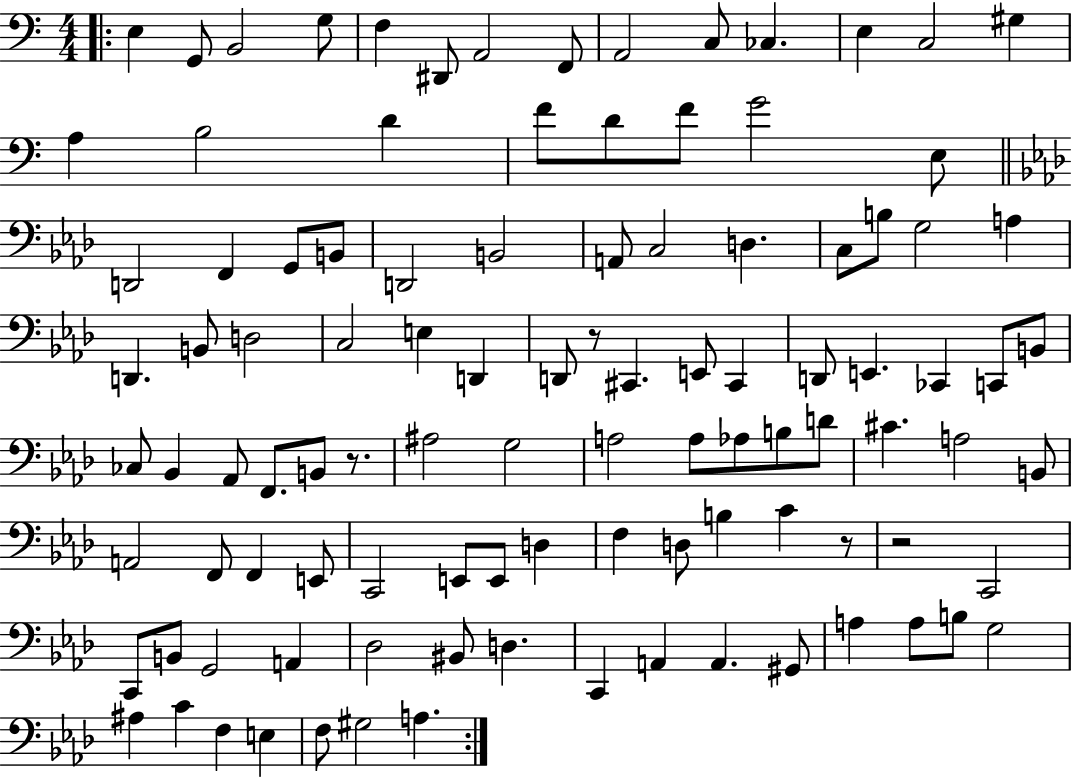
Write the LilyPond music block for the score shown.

{
  \clef bass
  \numericTimeSignature
  \time 4/4
  \key c \major
  \repeat volta 2 { \bar ".|:" e4 g,8 b,2 g8 | f4 dis,8 a,2 f,8 | a,2 c8 ces4. | e4 c2 gis4 | \break a4 b2 d'4 | f'8 d'8 f'8 g'2 e8 | \bar "||" \break \key aes \major d,2 f,4 g,8 b,8 | d,2 b,2 | a,8 c2 d4. | c8 b8 g2 a4 | \break d,4. b,8 d2 | c2 e4 d,4 | d,8 r8 cis,4. e,8 cis,4 | d,8 e,4. ces,4 c,8 b,8 | \break ces8 bes,4 aes,8 f,8. b,8 r8. | ais2 g2 | a2 a8 aes8 b8 d'8 | cis'4. a2 b,8 | \break a,2 f,8 f,4 e,8 | c,2 e,8 e,8 d4 | f4 d8 b4 c'4 r8 | r2 c,2 | \break c,8 b,8 g,2 a,4 | des2 bis,8 d4. | c,4 a,4 a,4. gis,8 | a4 a8 b8 g2 | \break ais4 c'4 f4 e4 | f8 gis2 a4. | }
}